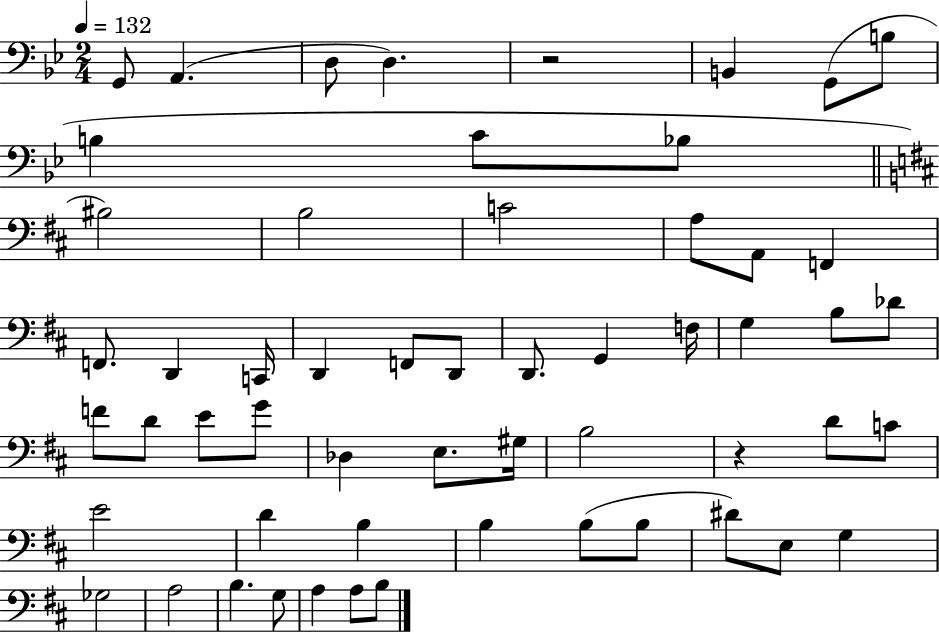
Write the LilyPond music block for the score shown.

{
  \clef bass
  \numericTimeSignature
  \time 2/4
  \key bes \major
  \tempo 4 = 132
  g,8 a,4.( | d8 d4.) | r2 | b,4 g,8( b8 | \break b4 c'8 bes8 | \bar "||" \break \key d \major bis2) | b2 | c'2 | a8 a,8 f,4 | \break f,8. d,4 c,16 | d,4 f,8 d,8 | d,8. g,4 f16 | g4 b8 des'8 | \break f'8 d'8 e'8 g'8 | des4 e8. gis16 | b2 | r4 d'8 c'8 | \break e'2 | d'4 b4 | b4 b8( b8 | dis'8) e8 g4 | \break ges2 | a2 | b4. g8 | a4 a8 b8 | \break \bar "|."
}